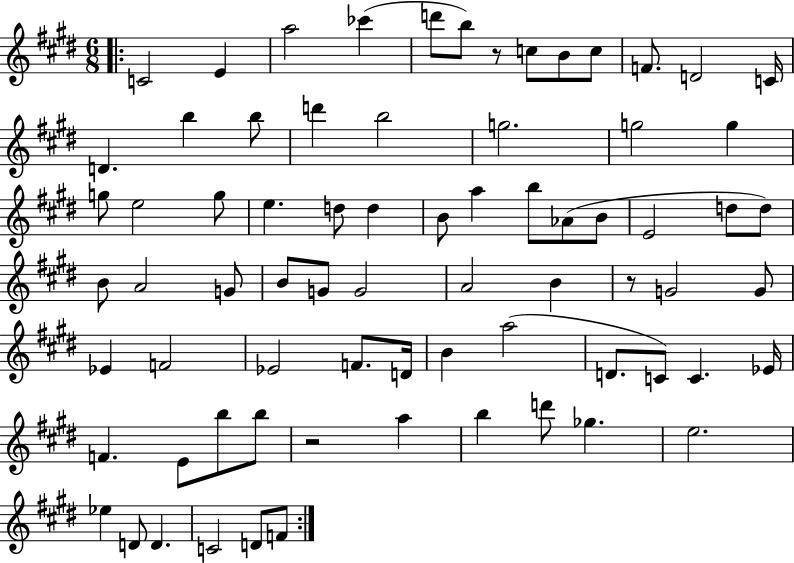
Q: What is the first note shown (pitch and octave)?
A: C4